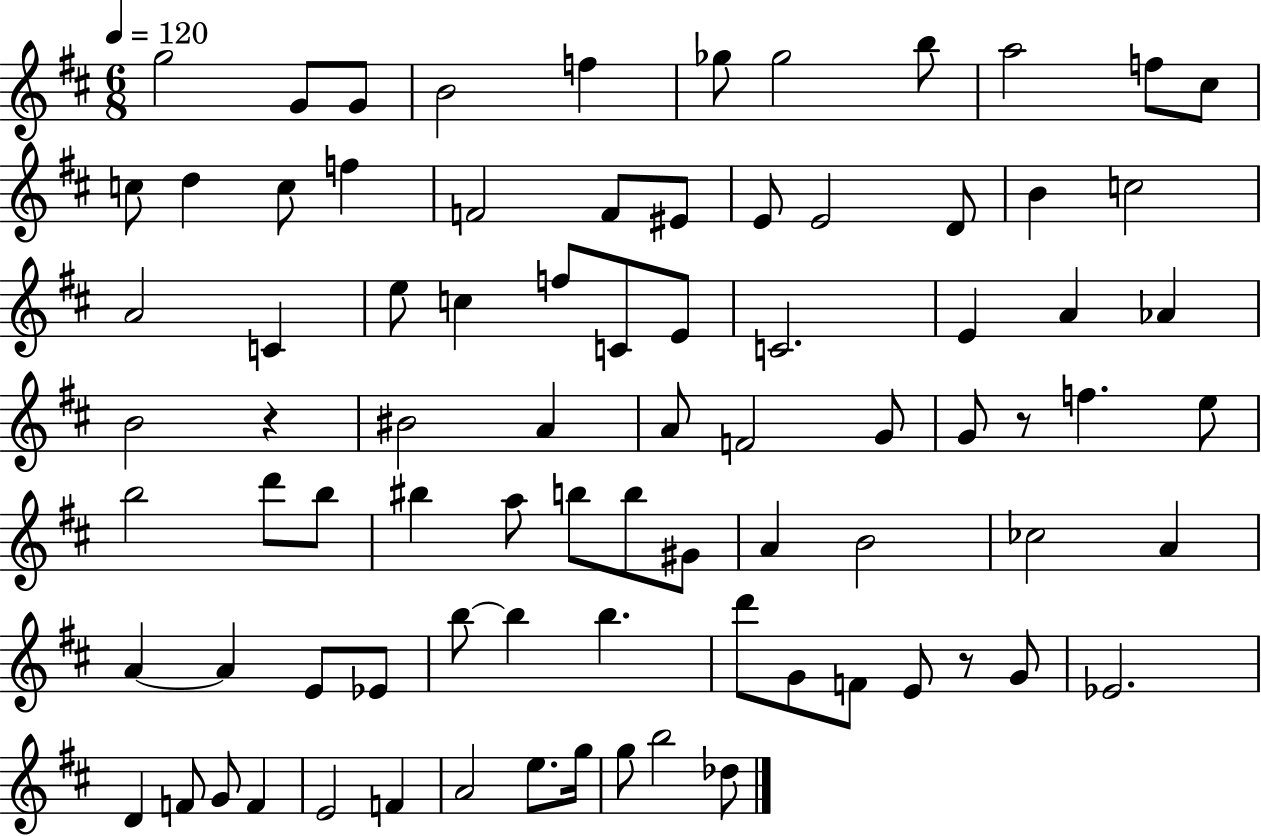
{
  \clef treble
  \numericTimeSignature
  \time 6/8
  \key d \major
  \tempo 4 = 120
  g''2 g'8 g'8 | b'2 f''4 | ges''8 ges''2 b''8 | a''2 f''8 cis''8 | \break c''8 d''4 c''8 f''4 | f'2 f'8 eis'8 | e'8 e'2 d'8 | b'4 c''2 | \break a'2 c'4 | e''8 c''4 f''8 c'8 e'8 | c'2. | e'4 a'4 aes'4 | \break b'2 r4 | bis'2 a'4 | a'8 f'2 g'8 | g'8 r8 f''4. e''8 | \break b''2 d'''8 b''8 | bis''4 a''8 b''8 b''8 gis'8 | a'4 b'2 | ces''2 a'4 | \break a'4~ a'4 e'8 ees'8 | b''8~ b''4 b''4. | d'''8 g'8 f'8 e'8 r8 g'8 | ees'2. | \break d'4 f'8 g'8 f'4 | e'2 f'4 | a'2 e''8. g''16 | g''8 b''2 des''8 | \break \bar "|."
}